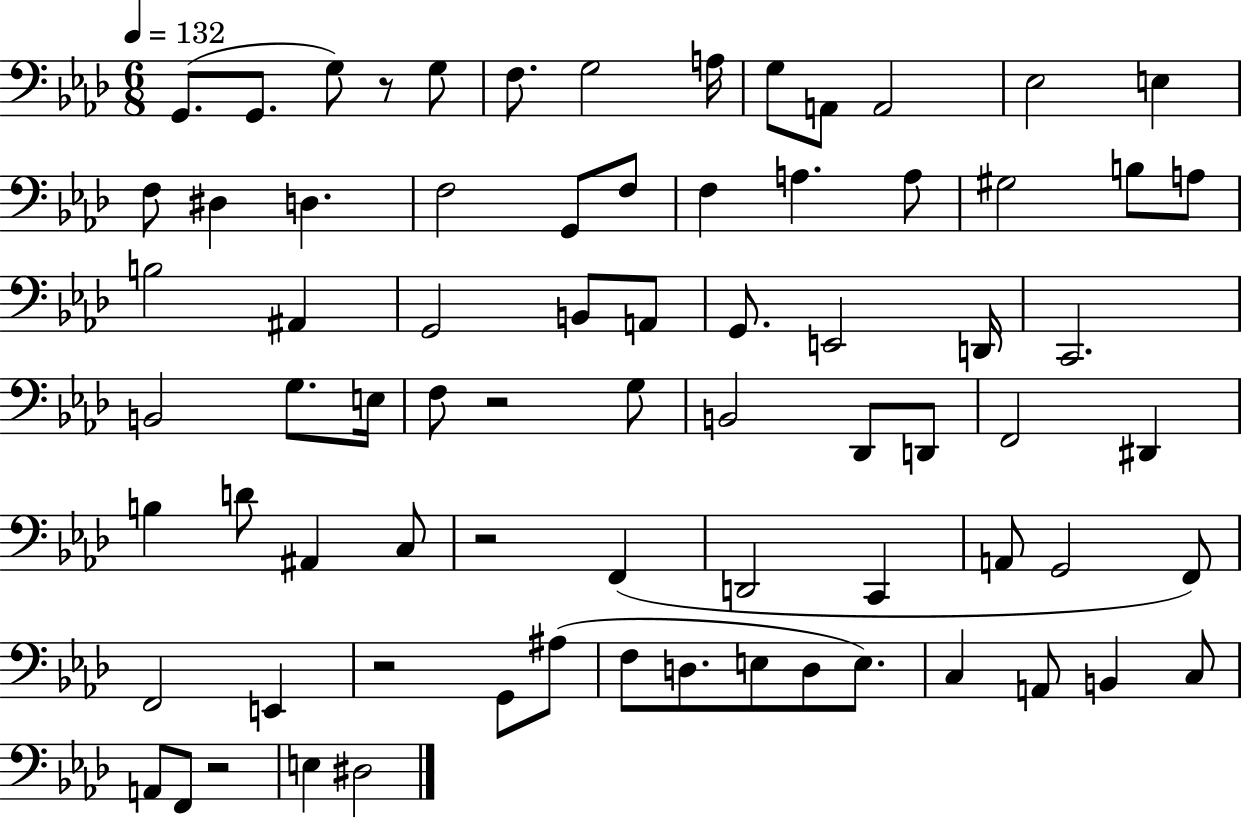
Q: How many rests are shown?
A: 5